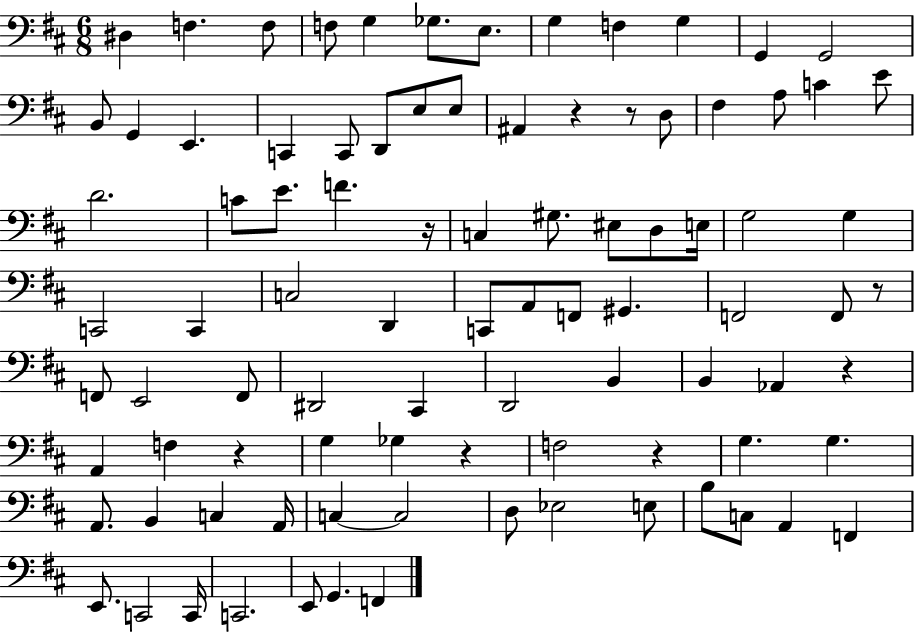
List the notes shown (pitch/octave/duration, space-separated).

D#3/q F3/q. F3/e F3/e G3/q Gb3/e. E3/e. G3/q F3/q G3/q G2/q G2/h B2/e G2/q E2/q. C2/q C2/e D2/e E3/e E3/e A#2/q R/q R/e D3/e F#3/q A3/e C4/q E4/e D4/h. C4/e E4/e. F4/q. R/s C3/q G#3/e. E#3/e D3/e E3/s G3/h G3/q C2/h C2/q C3/h D2/q C2/e A2/e F2/e G#2/q. F2/h F2/e R/e F2/e E2/h F2/e D#2/h C#2/q D2/h B2/q B2/q Ab2/q R/q A2/q F3/q R/q G3/q Gb3/q R/q F3/h R/q G3/q. G3/q. A2/e. B2/q C3/q A2/s C3/q C3/h D3/e Eb3/h E3/e B3/e C3/e A2/q F2/q E2/e. C2/h C2/s C2/h. E2/e G2/q. F2/q